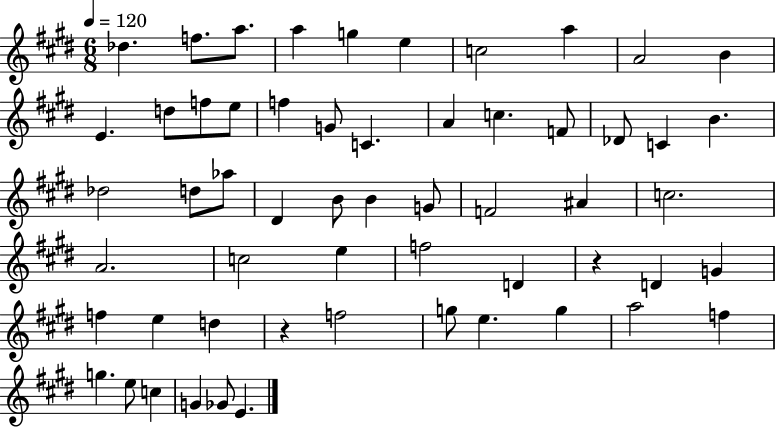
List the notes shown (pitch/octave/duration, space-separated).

Db5/q. F5/e. A5/e. A5/q G5/q E5/q C5/h A5/q A4/h B4/q E4/q. D5/e F5/e E5/e F5/q G4/e C4/q. A4/q C5/q. F4/e Db4/e C4/q B4/q. Db5/h D5/e Ab5/e D#4/q B4/e B4/q G4/e F4/h A#4/q C5/h. A4/h. C5/h E5/q F5/h D4/q R/q D4/q G4/q F5/q E5/q D5/q R/q F5/h G5/e E5/q. G5/q A5/h F5/q G5/q. E5/e C5/q G4/q Gb4/e E4/q.